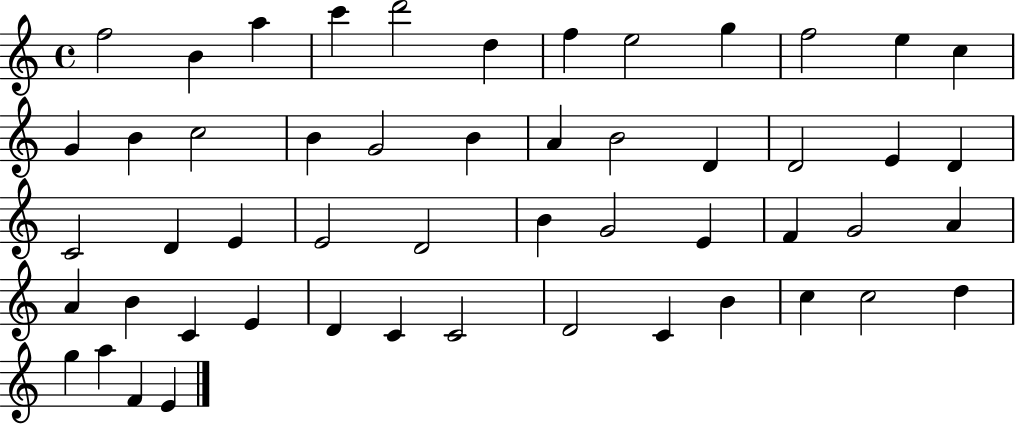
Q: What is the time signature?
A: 4/4